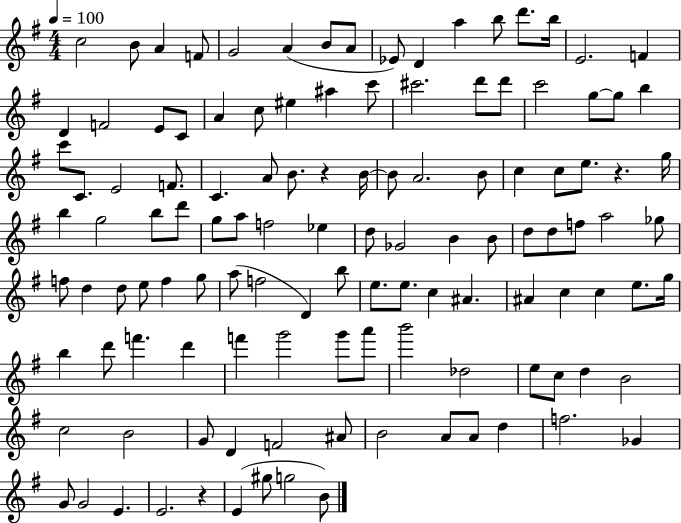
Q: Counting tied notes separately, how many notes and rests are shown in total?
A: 120